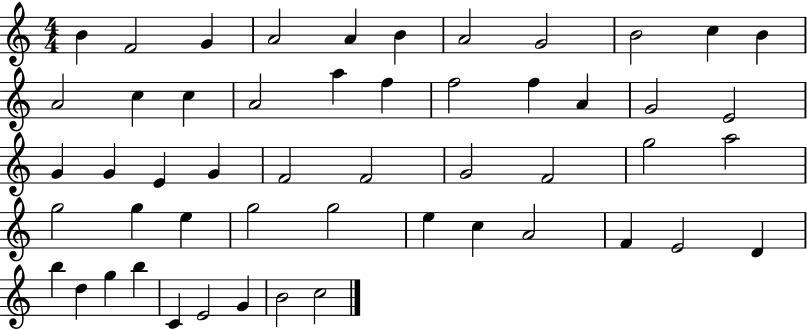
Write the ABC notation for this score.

X:1
T:
M:4/4
L:1/8
K:C
B2 F4 G2 | A4 A2 B2 | A4 G4 | B4 c2 B2 |
A4 c2 c2 | A4 a2 f2 | f4 f2 A2 | G4 E4 |
G2 G2 E2 G2 | F4 F4 | G4 F4 | g4 a4 |
g4 g2 e2 | g4 g4 | e2 c2 A4 | F2 E4 D2 |
b2 d2 g2 b2 | C2 E4 G2 | B4 c4 |]